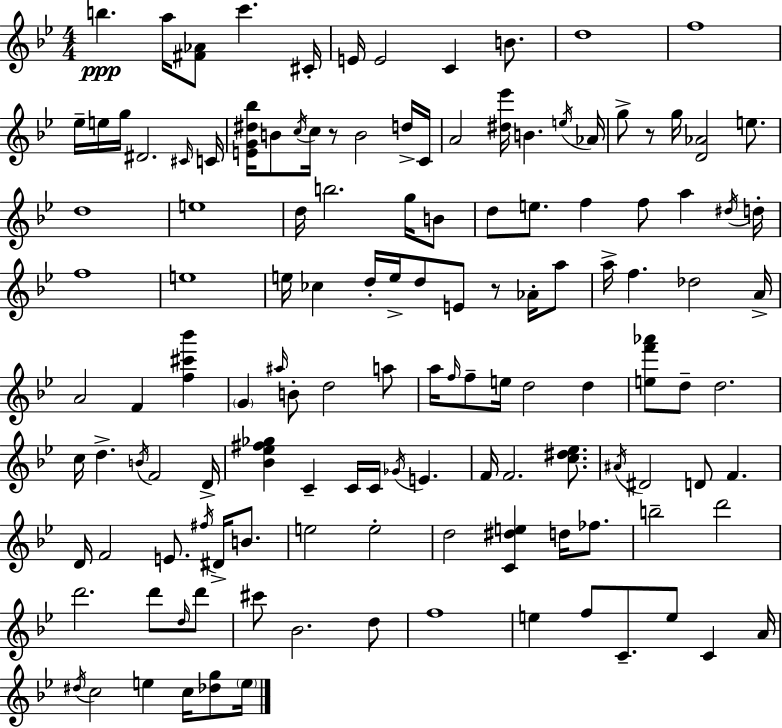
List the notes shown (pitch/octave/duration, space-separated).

B5/q. A5/s [F#4,Ab4]/e C6/q. C#4/s E4/s E4/h C4/q B4/e. D5/w F5/w Eb5/s E5/s G5/s D#4/h. {C#4/s} C4/s [E4,G4,D#5,Bb5]/s B4/e {C5/s} C5/s R/e B4/h D5/s C4/s A4/h [D#5,Eb6]/s B4/q. {E5/s} Ab4/s G5/e R/e G5/s [D4,Ab4]/h E5/e. D5/w E5/w D5/s B5/h. G5/s B4/e D5/e E5/e. F5/q F5/e A5/q {D#5/s} D5/s F5/w E5/w E5/s Cb5/q D5/s E5/s D5/e E4/e R/e Ab4/s A5/e A5/s F5/q. Db5/h A4/s A4/h F4/q [F5,C#6,Bb6]/q G4/q {A#5/s} B4/e D5/h A5/e A5/s {F5/s} F5/e E5/s D5/h D5/q [E5,F6,Ab6]/e D5/e D5/h. C5/s D5/q. {B4/s} F4/h D4/s [Bb4,Eb5,F#5,Gb5]/q C4/q C4/s C4/s {Gb4/s} E4/q. F4/s F4/h. [C5,D#5,Eb5]/e. {A#4/s} D#4/h D4/e F4/q. D4/s F4/h E4/e. {F#5/s} D#4/s B4/e. E5/h E5/h D5/h [C4,D#5,E5]/q D5/s Fb5/e. B5/h D6/h D6/h. D6/e {D5/s} D6/e C#6/e Bb4/h. D5/e F5/w E5/q F5/e C4/e. E5/e C4/q A4/s {D#5/s} C5/h E5/q C5/s [Db5,G5]/e E5/s